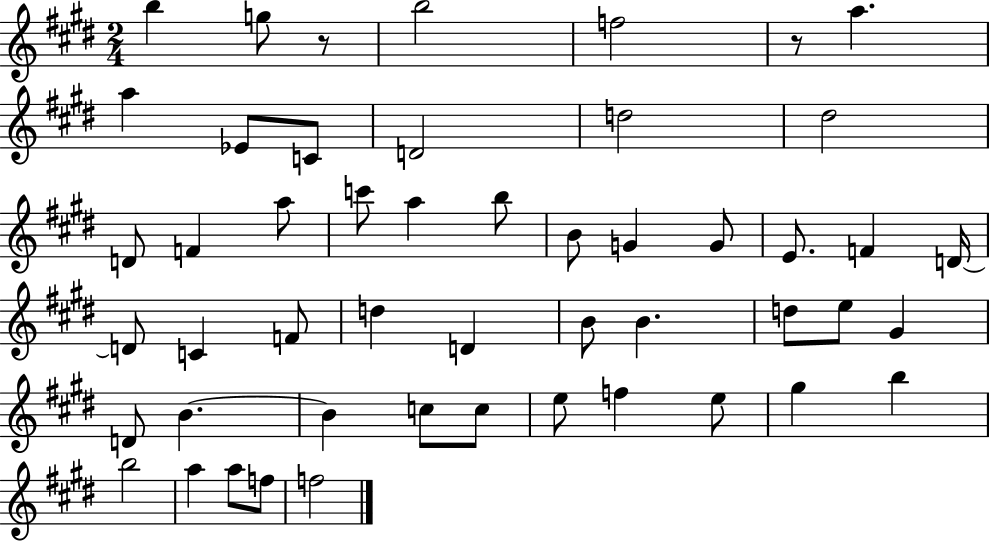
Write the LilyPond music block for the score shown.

{
  \clef treble
  \numericTimeSignature
  \time 2/4
  \key e \major
  b''4 g''8 r8 | b''2 | f''2 | r8 a''4. | \break a''4 ees'8 c'8 | d'2 | d''2 | dis''2 | \break d'8 f'4 a''8 | c'''8 a''4 b''8 | b'8 g'4 g'8 | e'8. f'4 d'16~ | \break d'8 c'4 f'8 | d''4 d'4 | b'8 b'4. | d''8 e''8 gis'4 | \break d'8 b'4.~ | b'4 c''8 c''8 | e''8 f''4 e''8 | gis''4 b''4 | \break b''2 | a''4 a''8 f''8 | f''2 | \bar "|."
}